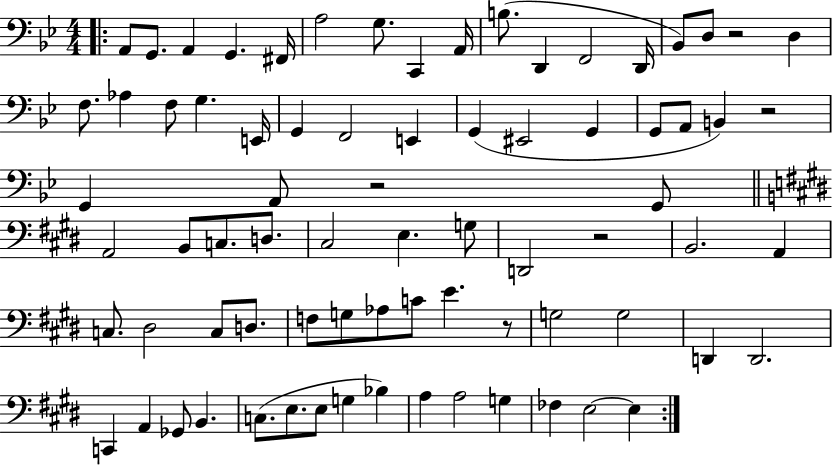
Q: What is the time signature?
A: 4/4